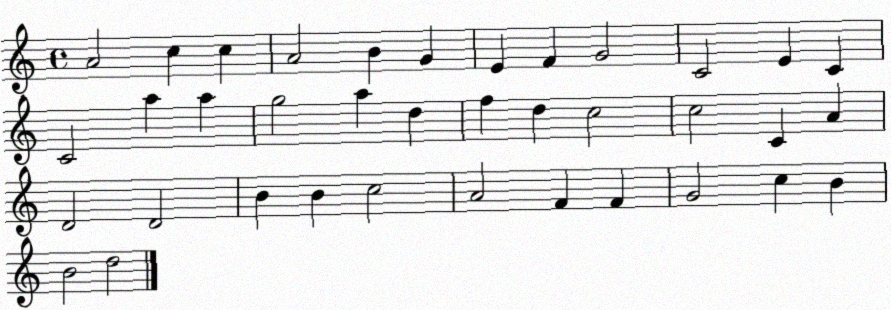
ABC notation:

X:1
T:
M:C
L:1/8
K:C
A4 c2 c2 | A4 B2 G2 | E2 F2 G4 | C4 E2 C2 |
C4 a2 a2 | g4 a2 d2 | f2 d2 c4 | c4 C2 A2 |
D4 D4 | B2 B2 c4 | A4 F2 F2 | G4 c2 B2 |
B4 d4 |]